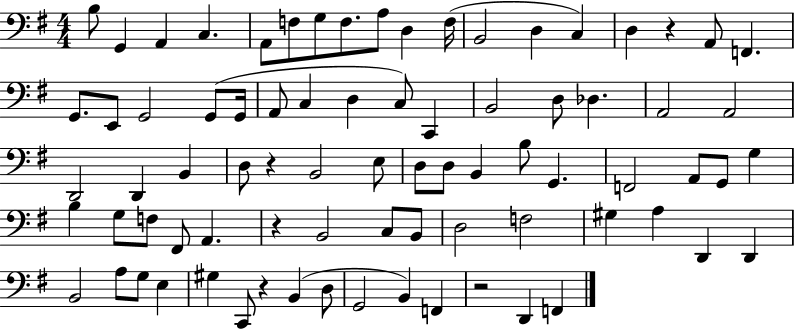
B3/e G2/q A2/q C3/q. A2/e F3/e G3/e F3/e. A3/e D3/q F3/s B2/h D3/q C3/q D3/q R/q A2/e F2/q. G2/e. E2/e G2/h G2/e G2/s A2/e C3/q D3/q C3/e C2/q B2/h D3/e Db3/q. A2/h A2/h D2/h D2/q B2/q D3/e R/q B2/h E3/e D3/e D3/e B2/q B3/e G2/q. F2/h A2/e G2/e G3/q B3/q G3/e F3/e F#2/e A2/q. R/q B2/h C3/e B2/e D3/h F3/h G#3/q A3/q D2/q D2/q B2/h A3/e G3/e E3/q G#3/q C2/e R/q B2/q D3/e G2/h B2/q F2/q R/h D2/q F2/q